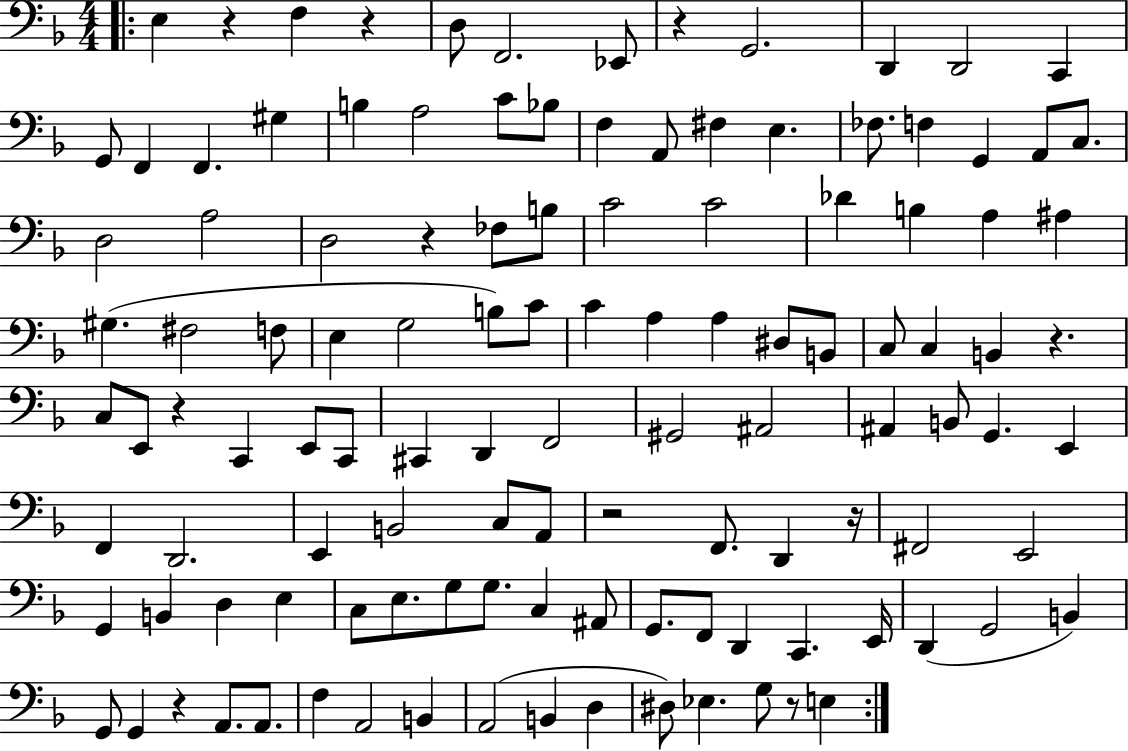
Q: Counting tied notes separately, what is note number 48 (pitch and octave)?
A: D#3